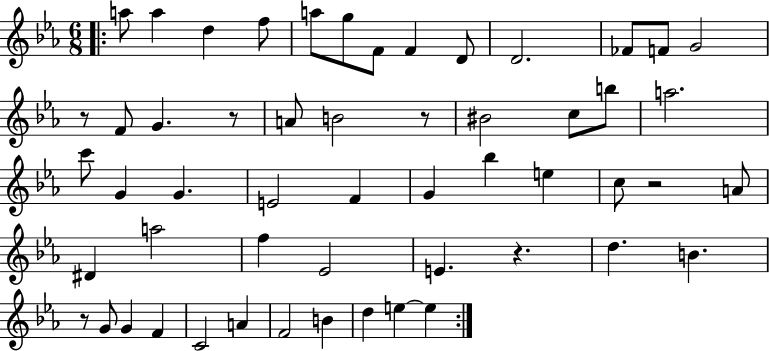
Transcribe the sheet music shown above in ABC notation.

X:1
T:
M:6/8
L:1/8
K:Eb
|: =a =a2 d2 f | =a g F F2 D | D6 | _F =F G4 |
z F G3 z | =A =B4 z | ^B4 c =b | =a6 |
c' G2 G3 | =E4 F2 | G2 b2 =e2 | c z4 =A |
^D2 =a4 | f2 E4 | =E3 z3 | d3 =B3 |
z G G2 F2 | C4 =A2 | F4 =B2 | d2 =e2- =e2 :|